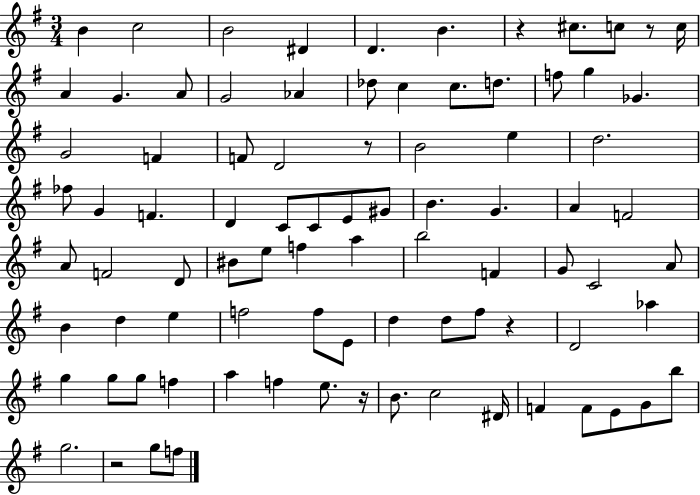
X:1
T:
M:3/4
L:1/8
K:G
B2 c4 | B4 ^D2 | D3 B3 | z2 ^c3/2 =c z =c/2 |
A2 G3 A | G4 _A2 | _d c2 c3/2 =d3/2 | =f g2 _G3 |
G4 =F2 | =F D4 z | B4 e2 | d6 |
_f G2 =F3 | D2 C C E ^G | B3 G3 | A2 =F4 |
A =F4 D | ^B e =f2 a2 | b4 =F2 | G C4 A |
B2 d2 e2 | =f4 =f E | d2 d f z2 | D4 _a2 |
g2 g g =f2 | a2 =f2 e3/2 z/2 | B3/2 c4 ^D/2 | =F2 =F E G b |
g6 | z4 g =f |]